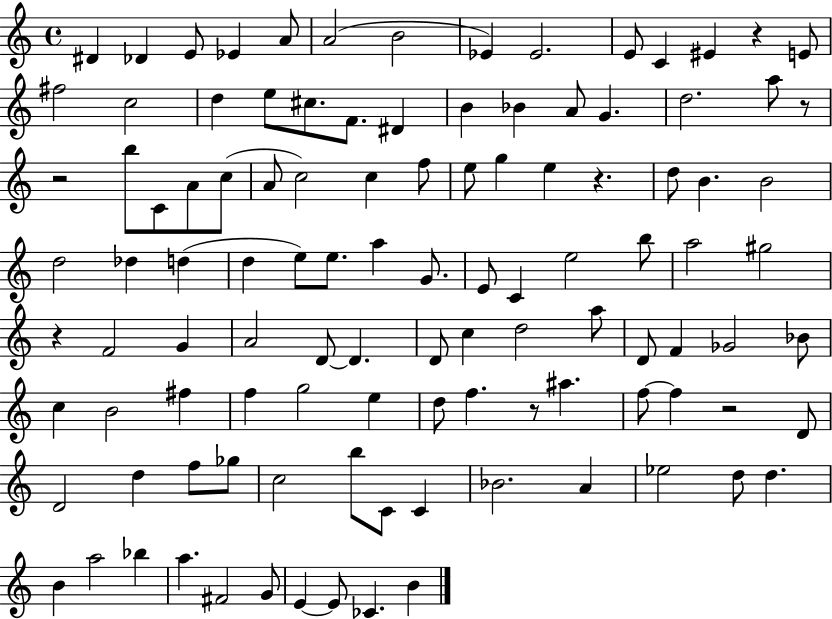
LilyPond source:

{
  \clef treble
  \time 4/4
  \defaultTimeSignature
  \key c \major
  dis'4 des'4 e'8 ees'4 a'8 | a'2( b'2 | ees'4) ees'2. | e'8 c'4 eis'4 r4 e'8 | \break fis''2 c''2 | d''4 e''8 cis''8. f'8. dis'4 | b'4 bes'4 a'8 g'4. | d''2. a''8 r8 | \break r2 b''8 c'8 a'8 c''8( | a'8 c''2) c''4 f''8 | e''8 g''4 e''4 r4. | d''8 b'4. b'2 | \break d''2 des''4 d''4( | d''4 e''8) e''8. a''4 g'8. | e'8 c'4 e''2 b''8 | a''2 gis''2 | \break r4 f'2 g'4 | a'2 d'8~ d'4. | d'8 c''4 d''2 a''8 | d'8 f'4 ges'2 bes'8 | \break c''4 b'2 fis''4 | f''4 g''2 e''4 | d''8 f''4. r8 ais''4. | f''8~ f''4 r2 d'8 | \break d'2 d''4 f''8 ges''8 | c''2 b''8 c'8 c'4 | bes'2. a'4 | ees''2 d''8 d''4. | \break b'4 a''2 bes''4 | a''4. fis'2 g'8 | e'4~ e'8 ces'4. b'4 | \bar "|."
}